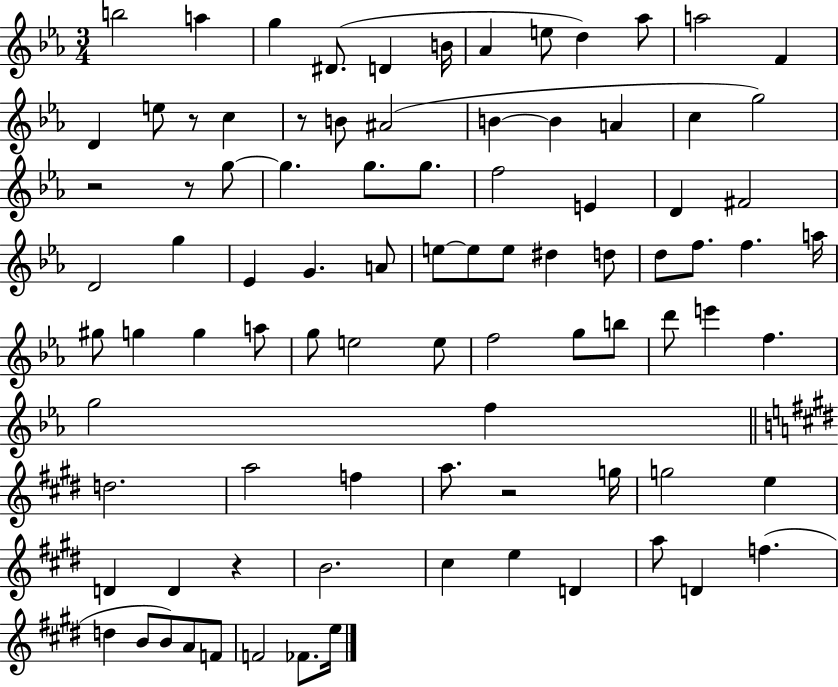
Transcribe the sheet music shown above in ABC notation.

X:1
T:
M:3/4
L:1/8
K:Eb
=b4 =a2 | g2 (^D3/2 =D2 =B/2 | A2 =e d2) a | =a4 F2 |
D2 =e z c2 | z =B (^A4 | =B2- =B2 =A2 | c2 g4) |
z4 z g- | g3 g3/2 g3/2 | f4 =E2 | D2 ^F4 |
D4 g2 | E2 G3 =A | =e- =e =e ^d2 =d | d f3/2 f3 =a/2 |
^g =g2 =g2 =a | g =e4 =e | f4 g =b | d' =e'2 f3 |
g4 f2 ||
K:E
=d6 | a4 =f2 | a3/2 z4 =g/2 | =g4 e2 |
=D2 =D2 z2 | B6 | c2 e2 =D2 | a =D2 (=f3 |
=d2 B B) A =F | =F4 _F3/2 e/2 |]